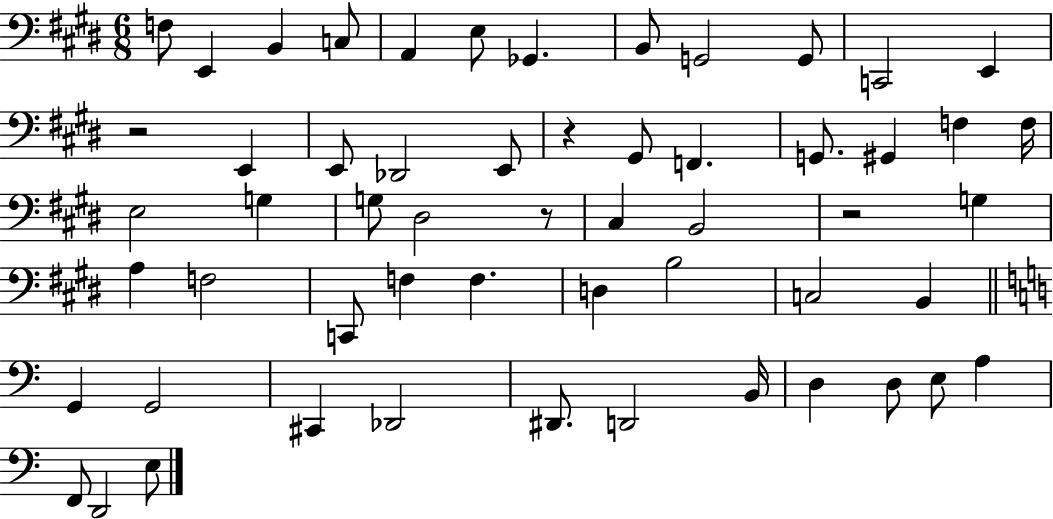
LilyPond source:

{
  \clef bass
  \numericTimeSignature
  \time 6/8
  \key e \major
  f8 e,4 b,4 c8 | a,4 e8 ges,4. | b,8 g,2 g,8 | c,2 e,4 | \break r2 e,4 | e,8 des,2 e,8 | r4 gis,8 f,4. | g,8. gis,4 f4 f16 | \break e2 g4 | g8 dis2 r8 | cis4 b,2 | r2 g4 | \break a4 f2 | c,8 f4 f4. | d4 b2 | c2 b,4 | \break \bar "||" \break \key a \minor g,4 g,2 | cis,4 des,2 | dis,8. d,2 b,16 | d4 d8 e8 a4 | \break f,8 d,2 e8 | \bar "|."
}